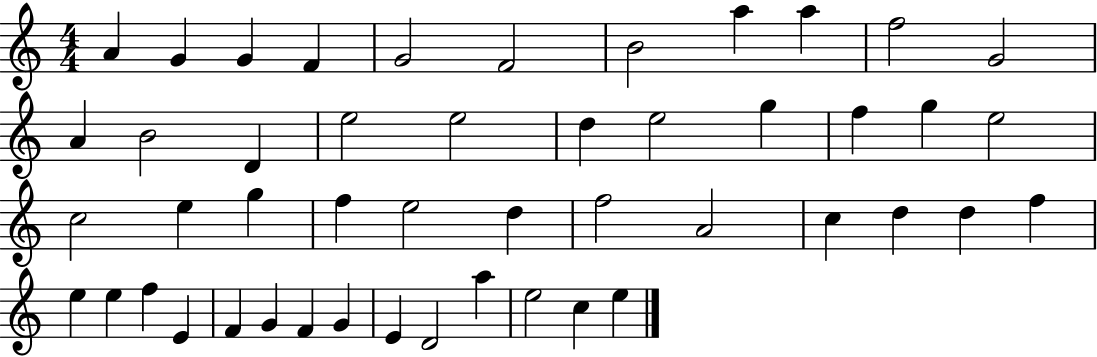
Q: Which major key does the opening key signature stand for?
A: C major